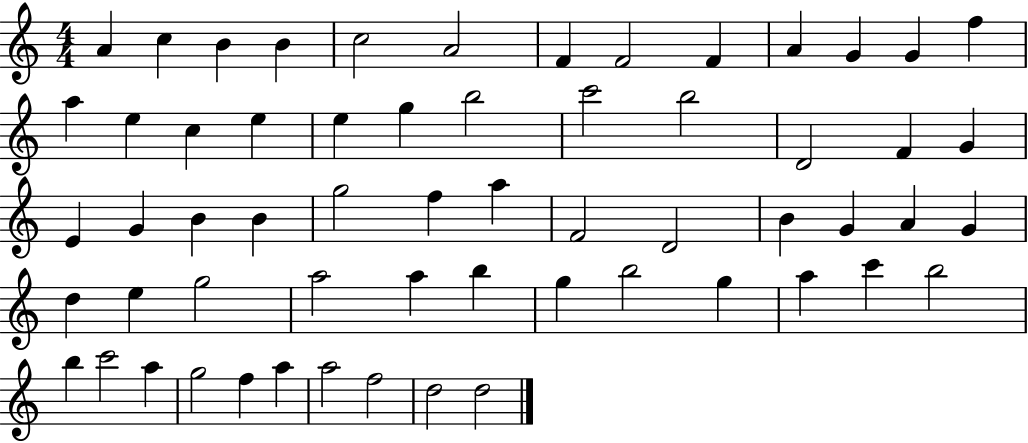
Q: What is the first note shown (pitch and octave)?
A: A4